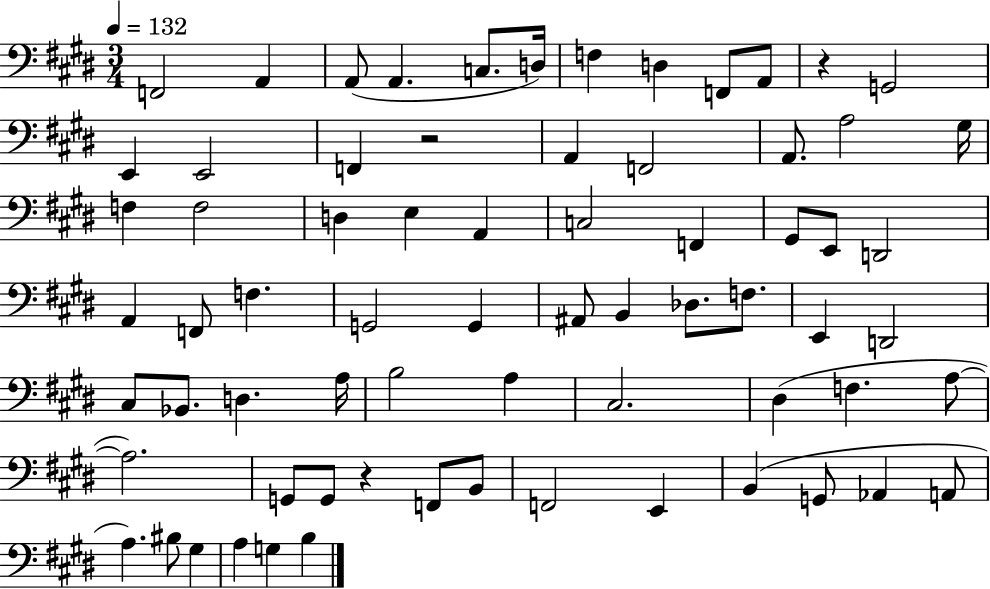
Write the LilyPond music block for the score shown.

{
  \clef bass
  \numericTimeSignature
  \time 3/4
  \key e \major
  \tempo 4 = 132
  f,2 a,4 | a,8( a,4. c8. d16) | f4 d4 f,8 a,8 | r4 g,2 | \break e,4 e,2 | f,4 r2 | a,4 f,2 | a,8. a2 gis16 | \break f4 f2 | d4 e4 a,4 | c2 f,4 | gis,8 e,8 d,2 | \break a,4 f,8 f4. | g,2 g,4 | ais,8 b,4 des8. f8. | e,4 d,2 | \break cis8 bes,8. d4. a16 | b2 a4 | cis2. | dis4( f4. a8~ | \break a2.) | g,8 g,8 r4 f,8 b,8 | f,2 e,4 | b,4( g,8 aes,4 a,8 | \break a4.) bis8 gis4 | a4 g4 b4 | \bar "|."
}